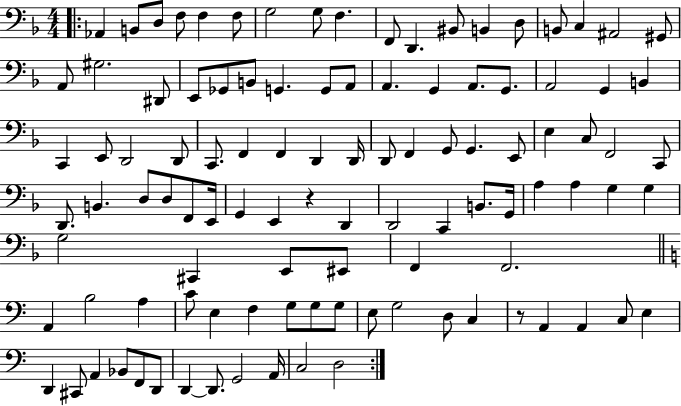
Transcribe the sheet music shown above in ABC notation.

X:1
T:
M:4/4
L:1/8
K:F clef=bass
|: _A,,2 =B,, D, F, F,2 F, | G,4 G, F,3 | F,, D,,3 ^B,, =B,,2 D, | =B,, C,2 ^A,,4 ^G,, |
A,, ^G,6 ^D,, | E,, _G,, =B,, =G,,3 =G,, A,, | A,,3 G,,2 A,,3/2 G,,3/2 | A,,4 G,,2 =B,,2 |
C,,2 E,, D,,4 D,, | C,,3/2 F,,2 F,,2 D,,2 D,,/2 | D,, F,,2 G,, G,,3 E,, | E,2 C, F,,4 C,, |
D,,3/2 =B,,3 D, D, F,, E,,/2 | G,,2 E,,2 z2 D,,2 | D,,4 C,,2 =B,,3/2 G,,/2 | A,2 A,2 G,2 G,2 |
G,4 ^C,,2 E,, ^E,, | F,,2 F,,6 ||
K:C clef=bass
A,,2 B,4 A,2 | C E,2 F,2 G, G, G, | E, G,4 D, C,2 | z A,,2 A,,2 C, E,2 |
D,,2 ^C,, A,,2 _B,, F,, D,, | D,,2- D,,3/2 G,,4 A,,/2 | C,4 D,4 :|